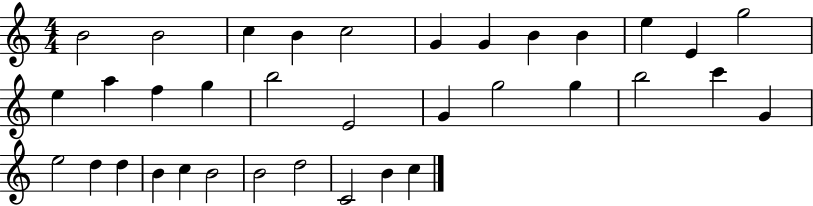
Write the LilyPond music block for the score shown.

{
  \clef treble
  \numericTimeSignature
  \time 4/4
  \key c \major
  b'2 b'2 | c''4 b'4 c''2 | g'4 g'4 b'4 b'4 | e''4 e'4 g''2 | \break e''4 a''4 f''4 g''4 | b''2 e'2 | g'4 g''2 g''4 | b''2 c'''4 g'4 | \break e''2 d''4 d''4 | b'4 c''4 b'2 | b'2 d''2 | c'2 b'4 c''4 | \break \bar "|."
}